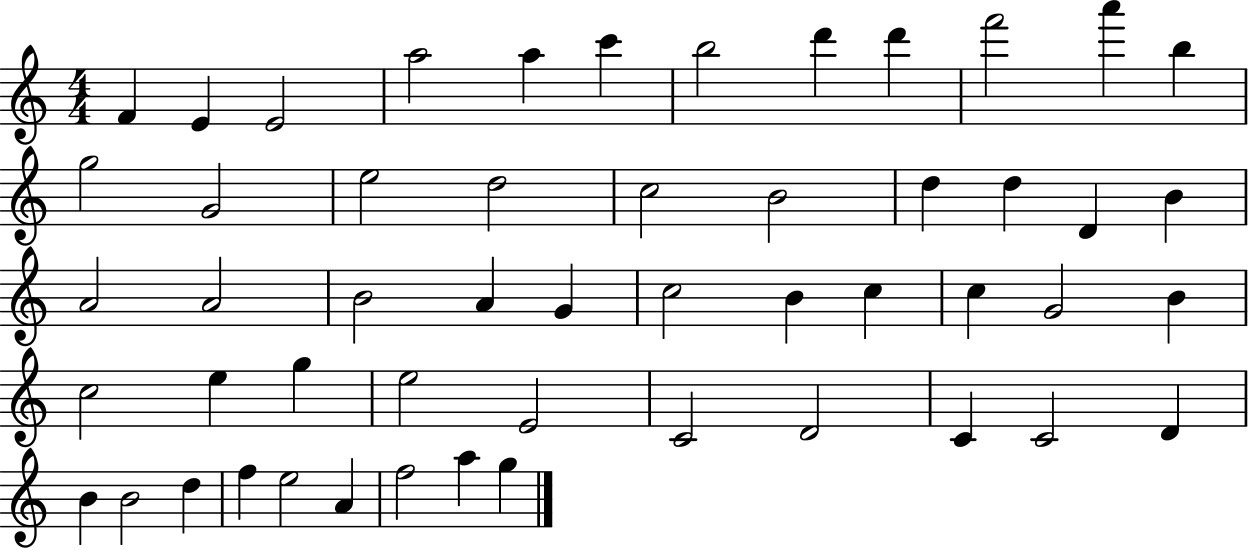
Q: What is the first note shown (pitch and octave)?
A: F4